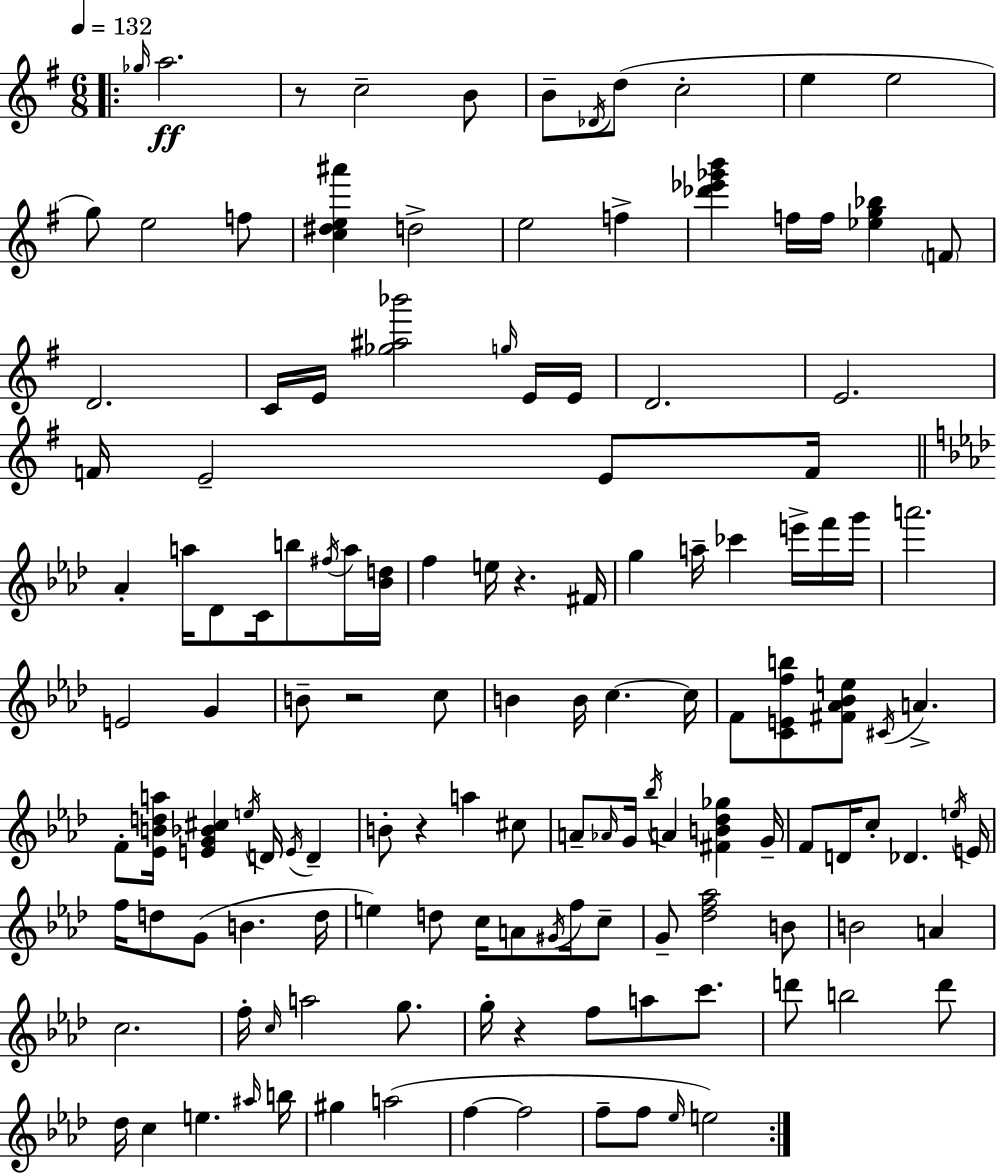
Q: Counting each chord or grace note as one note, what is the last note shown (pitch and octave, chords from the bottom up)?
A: E5